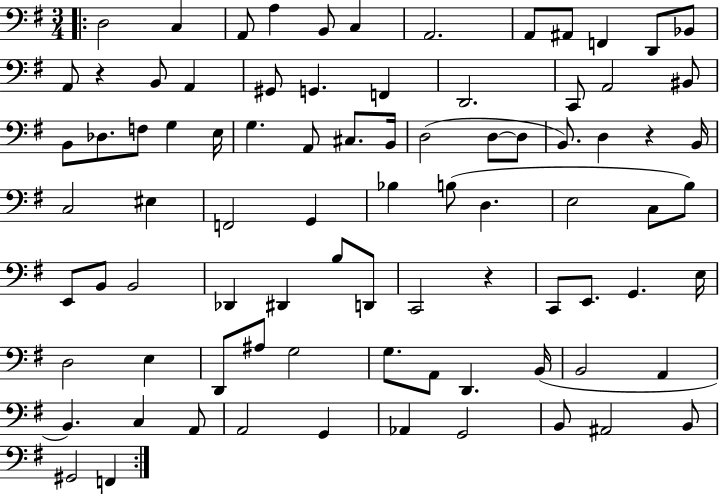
{
  \clef bass
  \numericTimeSignature
  \time 3/4
  \key g \major
  \repeat volta 2 { \bar ".|:" d2 c4 | a,8 a4 b,8 c4 | a,2. | a,8 ais,8 f,4 d,8 bes,8 | \break a,8 r4 b,8 a,4 | gis,8 g,4. f,4 | d,2. | c,8 a,2 bis,8 | \break b,8 des8. f8 g4 e16 | g4. a,8 cis8. b,16 | d2( d8~ d8 | b,8.) d4 r4 b,16 | \break c2 eis4 | f,2 g,4 | bes4 b8( d4. | e2 c8 b8) | \break e,8 b,8 b,2 | des,4 dis,4 b8 d,8 | c,2 r4 | c,8 e,8. g,4. e16 | \break d2 e4 | d,8 ais8 g2 | g8. a,8 d,4. b,16( | b,2 a,4 | \break b,4.) c4 a,8 | a,2 g,4 | aes,4 g,2 | b,8 ais,2 b,8 | \break gis,2 f,4 | }
}